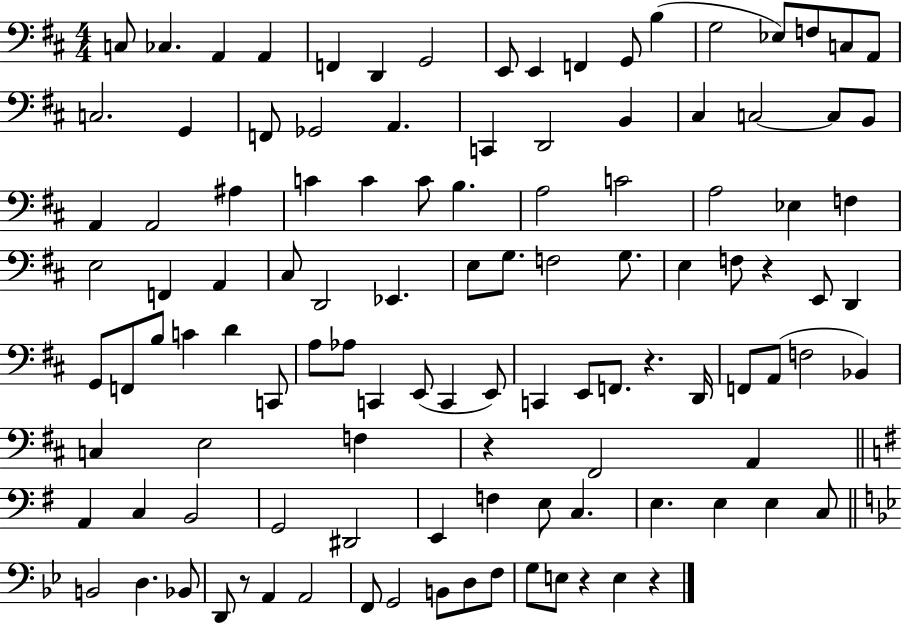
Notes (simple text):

C3/e Cb3/q. A2/q A2/q F2/q D2/q G2/h E2/e E2/q F2/q G2/e B3/q G3/h Eb3/e F3/e C3/e A2/e C3/h. G2/q F2/e Gb2/h A2/q. C2/q D2/h B2/q C#3/q C3/h C3/e B2/e A2/q A2/h A#3/q C4/q C4/q C4/e B3/q. A3/h C4/h A3/h Eb3/q F3/q E3/h F2/q A2/q C#3/e D2/h Eb2/q. E3/e G3/e. F3/h G3/e. E3/q F3/e R/q E2/e D2/q G2/e F2/e B3/e C4/q D4/q C2/e A3/e Ab3/e C2/q E2/e C2/q E2/e C2/q E2/e F2/e. R/q. D2/s F2/e A2/e F3/h Bb2/q C3/q E3/h F3/q R/q F#2/h A2/q A2/q C3/q B2/h G2/h D#2/h E2/q F3/q E3/e C3/q. E3/q. E3/q E3/q C3/e B2/h D3/q. Bb2/e D2/e R/e A2/q A2/h F2/e G2/h B2/e D3/e F3/e G3/e E3/e R/q E3/q R/q